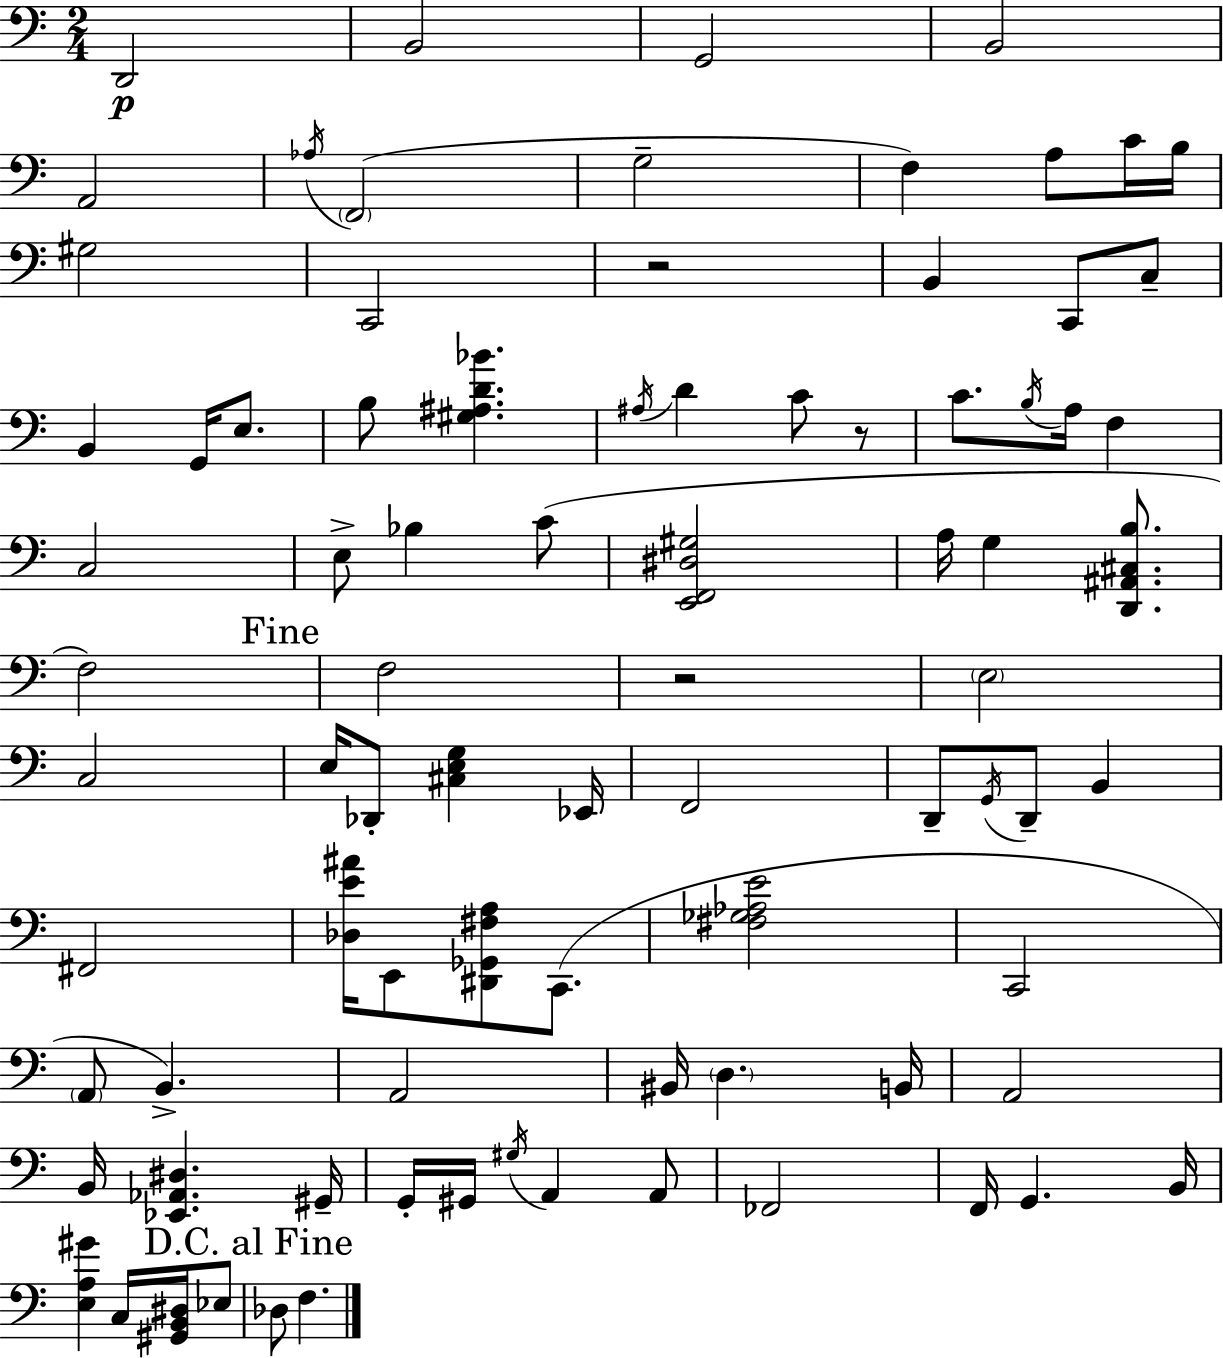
X:1
T:
M:2/4
L:1/8
K:C clef=bass
!p!D,,4 | B,,4 | G,,4 | B,,4 |
A,,4 | {/_A,/2} (F,,4 | !tenuto!G,4 | F,2) A, C/2 B,/2 |
^G,4 | C,,4 | z4 | B,,2 C,, !tenuto!C, |
B,,2 G,,/2 E,3/2 | B, [^G,^A,D_B]3 | {/^A,/2} D2 C z | C3/2 {/B,/2} A,/2 F,2 |
C,4 | !accent!E, _B,2 (C | [E,,F,,^D,^G,]4 | A,/2 G,2 [D,,^A,,^C,B,]3/2 |
F,4) "^Fine"| F,4 | z4 | E,4 |
C,4 | E,/2 ._D,, [^C,E,G,]2 _E,,/2 | F,,4 | !tenuto!D,, {/G,,/2} !tenuto!D,, B,,2 |
^F,,4 | [_D,E^A]/2 E,, [^D,,_G,,^F,=A,] (C,,3/2 | [^F,_G,_A,E]4 | C,,4 |
A,, !accent!B,,3) | A,,4 | ^B,,/2 D,3 =B,,/2 | A,,4 |
B,,/2 [_E,,_A,,^D,]3 !tenuto!^G,,/2 | .G,,/2 ^G,,/2 {/^G,/2} A,,2 A,, | _F,,4 | F,,/2 G,,3 B,,/2 |
[E,A,^G]2 C,/2 [^G,,B,,^D,]/2 _E, | _D, F,3 "^D.C. al Fine"|]